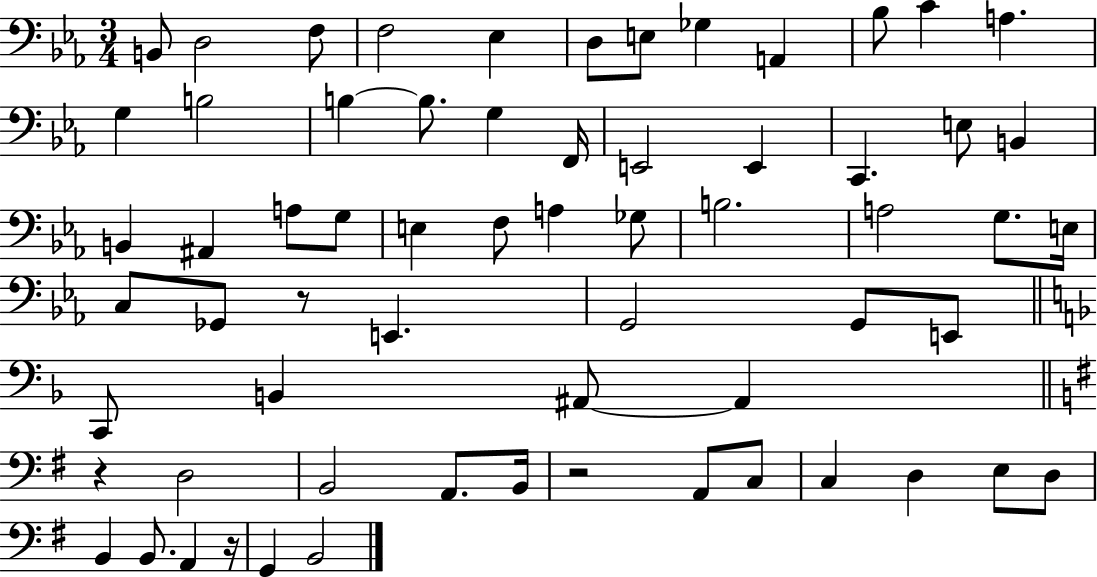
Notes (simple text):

B2/e D3/h F3/e F3/h Eb3/q D3/e E3/e Gb3/q A2/q Bb3/e C4/q A3/q. G3/q B3/h B3/q B3/e. G3/q F2/s E2/h E2/q C2/q. E3/e B2/q B2/q A#2/q A3/e G3/e E3/q F3/e A3/q Gb3/e B3/h. A3/h G3/e. E3/s C3/e Gb2/e R/e E2/q. G2/h G2/e E2/e C2/e B2/q A#2/e A#2/q R/q D3/h B2/h A2/e. B2/s R/h A2/e C3/e C3/q D3/q E3/e D3/e B2/q B2/e. A2/q R/s G2/q B2/h